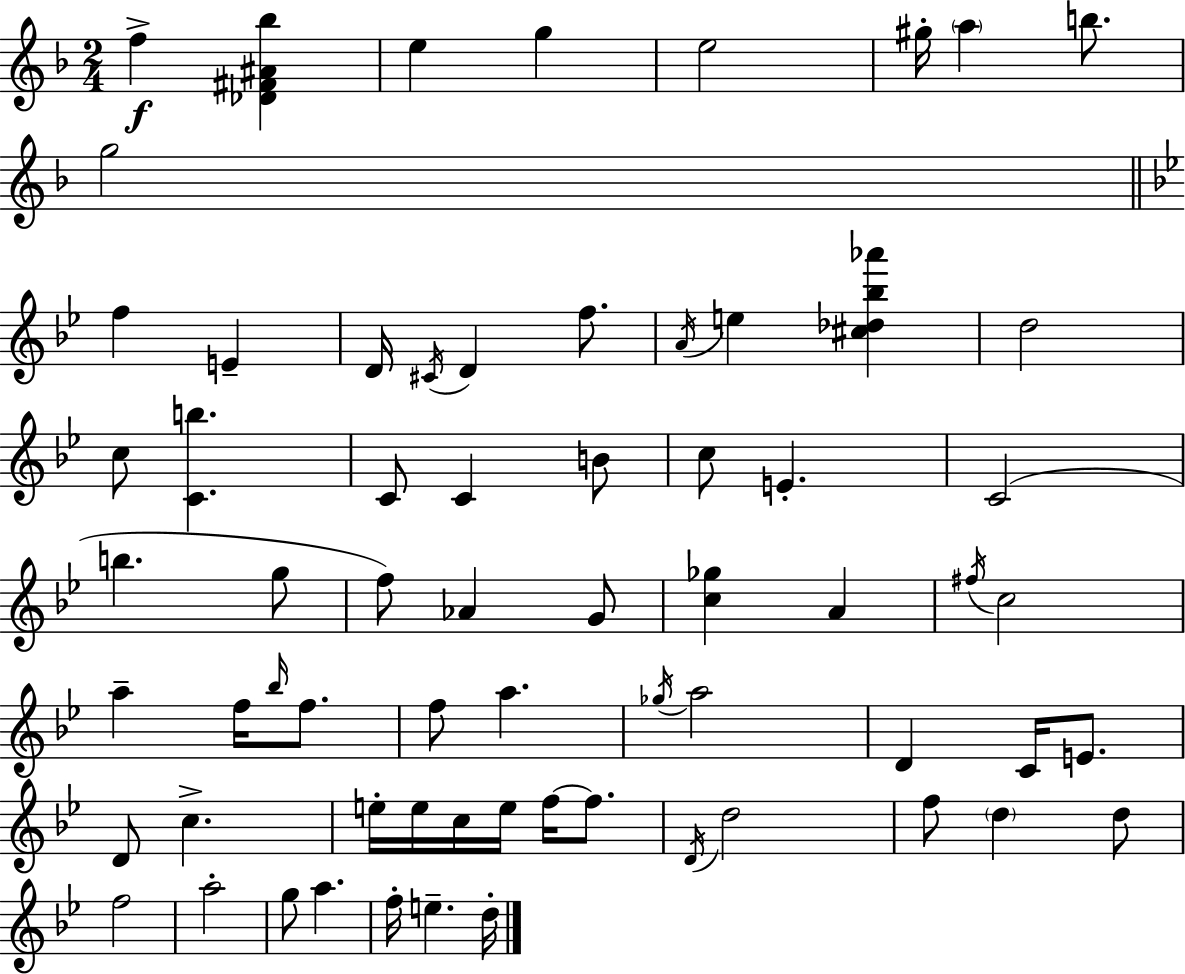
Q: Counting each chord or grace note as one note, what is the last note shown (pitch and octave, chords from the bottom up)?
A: D5